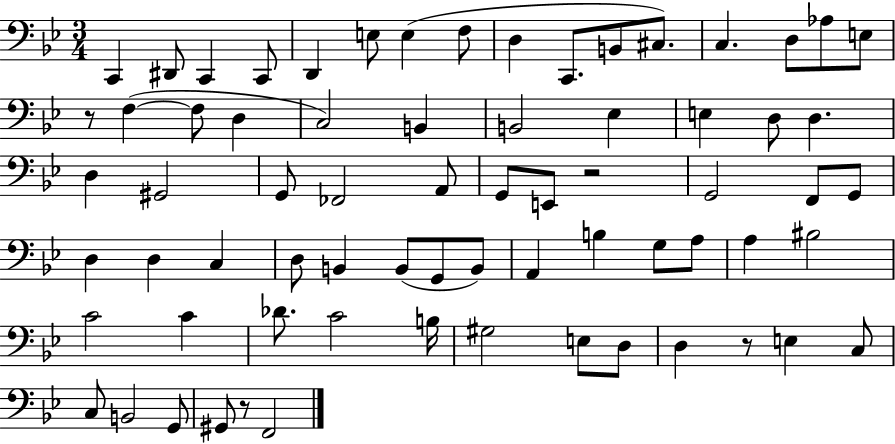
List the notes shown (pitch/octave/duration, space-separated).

C2/q D#2/e C2/q C2/e D2/q E3/e E3/q F3/e D3/q C2/e. B2/e C#3/e. C3/q. D3/e Ab3/e E3/e R/e F3/q F3/e D3/q C3/h B2/q B2/h Eb3/q E3/q D3/e D3/q. D3/q G#2/h G2/e Fb2/h A2/e G2/e E2/e R/h G2/h F2/e G2/e D3/q D3/q C3/q D3/e B2/q B2/e G2/e B2/e A2/q B3/q G3/e A3/e A3/q B#3/h C4/h C4/q Db4/e. C4/h B3/s G#3/h E3/e D3/e D3/q R/e E3/q C3/e C3/e B2/h G2/e G#2/e R/e F2/h